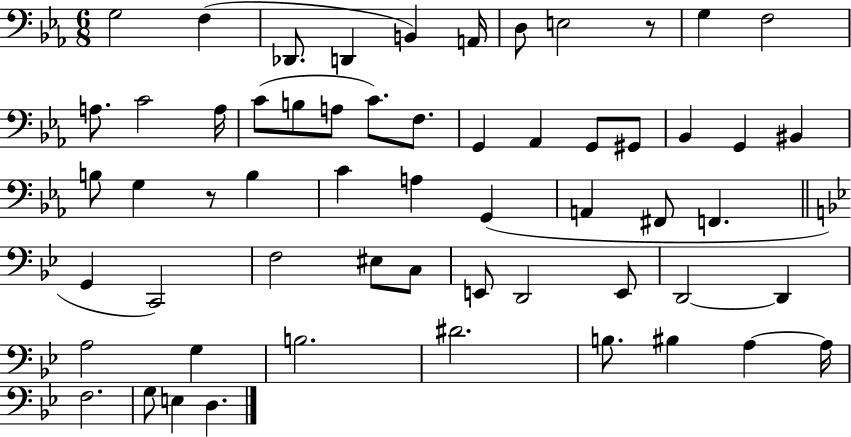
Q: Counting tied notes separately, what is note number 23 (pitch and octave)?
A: Bb2